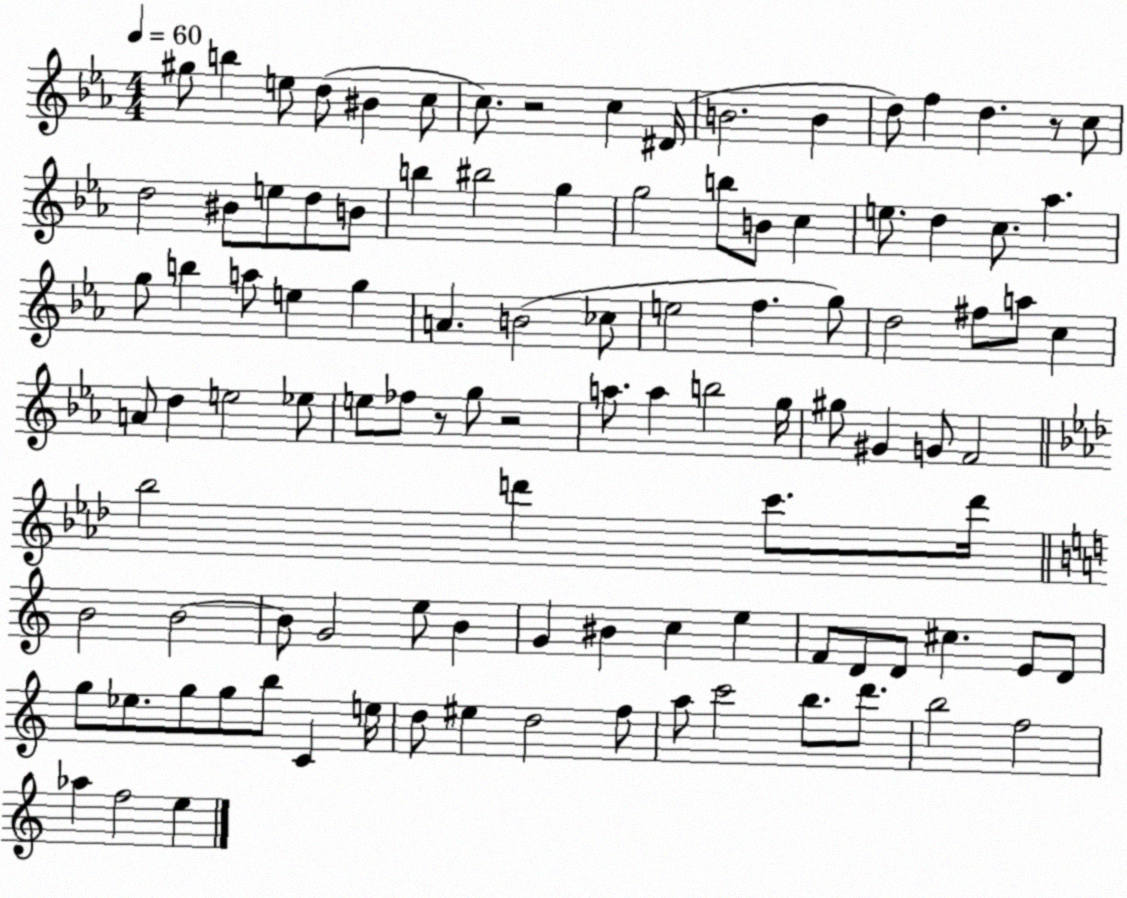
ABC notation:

X:1
T:
M:4/4
L:1/8
Q:1/4=60
K:Eb
^g =b2 =e (d ^B2 c | c3/2) z4 c2 (^D/2 | =B6 =B2 | d) f2 d3 z c |
d4 ^B =e d =B | =b2 ^b4 g2 | g4 =b =B c2 | =e3/2 d2 c3/2 a3 |
g =b2 =a =e2 g2 | =A3 (=B4 _c | =e4 f3 g) | d4 ^f =a c2 |
=A d2 =e4 _e | =e _f z g z4 | =a3/2 =a2 =b4 g/2 | ^g ^G2 =G F4 ||
K:Fm
b4 =d'2 c'3/2 =d'/2 ||
K:Am
B4 B4- | B G4 e B2 | G2 ^B2 c2 e2 | F D D ^c3 E D |
g _e3/2 g g b C2 =e/2 | d ^e2 d4 f | a c'4 b3/2 d'3/2 | b4 f4 |
_a2 f4 e2 |]